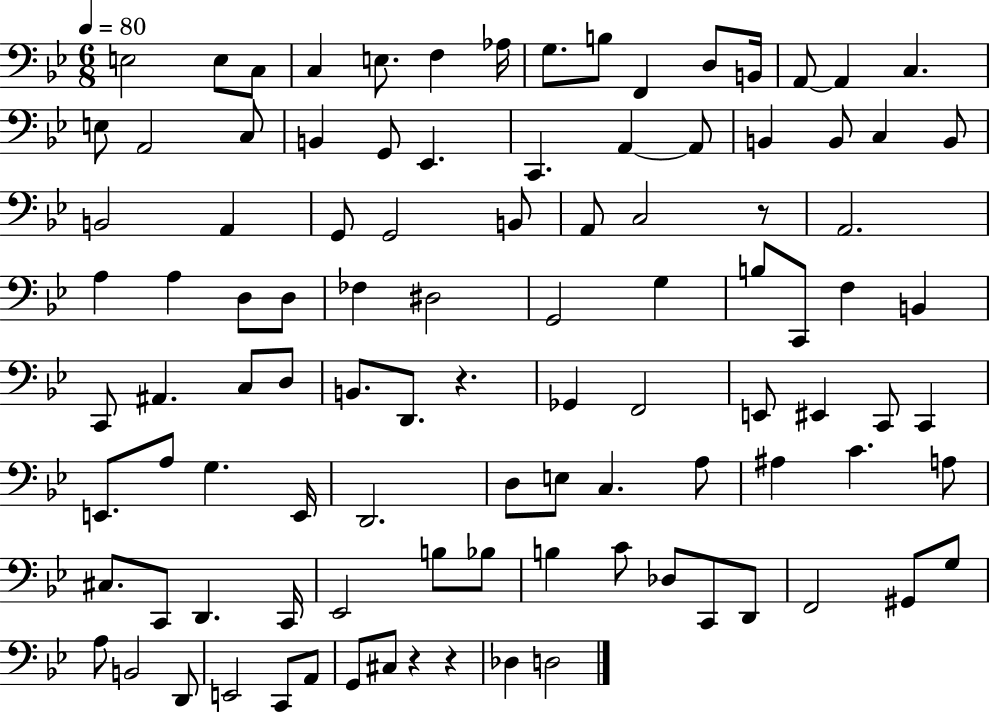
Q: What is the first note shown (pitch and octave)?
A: E3